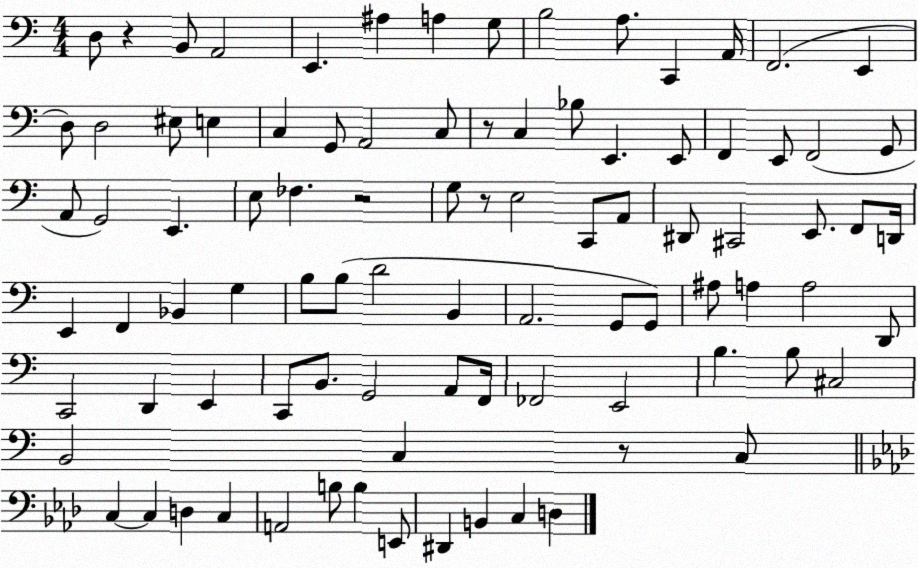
X:1
T:
M:4/4
L:1/8
K:C clef=bass
D, z2 B,, A,,4 | E,,3 ^A,2 =A,2 G, | B,4 A,3/2 C,,2 A,,/2 | (F,,6 E,,2 |
D,) D,4 ^E, =E,2 | C,2 G,, A,,4 C, | z C,2 _B, E,,3 E,, | F,,2 E,, (F,,4 G,, |
A,, G,,4) E,,3 | E, _F,3 z4 | G, z E,4 C,, A,, | ^D,, ^C,,4 E,,3/2 F,, =D,,/2 |
E,,2 F,,2 _B,,2 G,2 | B, (B, D4 B,,2 | A,,6 G,, G,,) | ^A, =A,2 =A,4 D,, |
C,,4 D,,2 E,,2 | C,, B,,3/2 G,,4 A,, F,,/2 | _F,,4 E,,4 | B,3 B, ^C,4 |
B,,4 C,2 z C, ||
K:Fm clef=bass
C,2- C,2 =D,2 C,2 | =A,,4 =B, =B,2 =E,, | ^D,,2 =B,,2 C,2 =D,2 |]